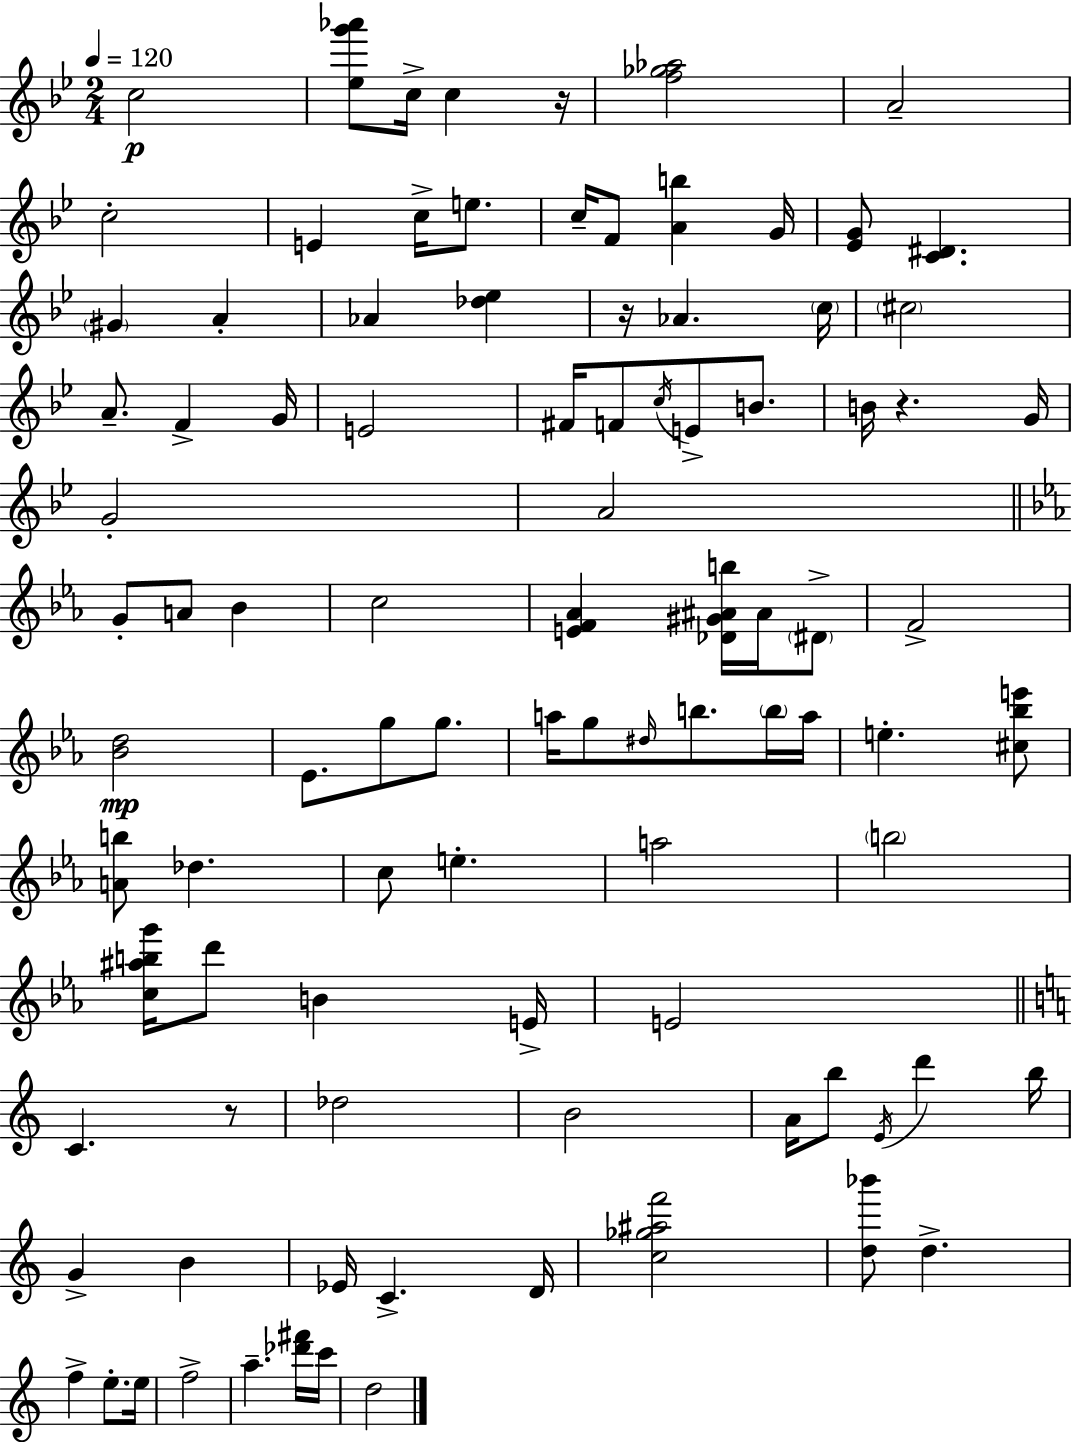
C5/h [Eb5,G6,Ab6]/e C5/s C5/q R/s [F5,Gb5,Ab5]/h A4/h C5/h E4/q C5/s E5/e. C5/s F4/e [A4,B5]/q G4/s [Eb4,G4]/e [C4,D#4]/q. G#4/q A4/q Ab4/q [Db5,Eb5]/q R/s Ab4/q. C5/s C#5/h A4/e. F4/q G4/s E4/h F#4/s F4/e {C5/s} E4/e B4/e. B4/s R/q. G4/s G4/h A4/h G4/e A4/e Bb4/q C5/h [E4,F4,Ab4]/q [Db4,G#4,A#4,B5]/s A#4/s D#4/e F4/h [Bb4,D5]/h Eb4/e. G5/e G5/e. A5/s G5/e {D#5/s} B5/e. B5/s A5/s E5/q. [C#5,Bb5,E6]/e [A4,B5]/e Db5/q. C5/e E5/q. A5/h B5/h [C5,A#5,B5,G6]/s D6/e B4/q E4/s E4/h C4/q. R/e Db5/h B4/h A4/s B5/e {E4/s} D6/q B5/s G4/q B4/q Eb4/s C4/q. D4/s [C5,Gb5,A#5,F6]/h [D5,Bb6]/e D5/q. F5/q E5/e. E5/s F5/h A5/q. [Db6,F#6]/s C6/s D5/h